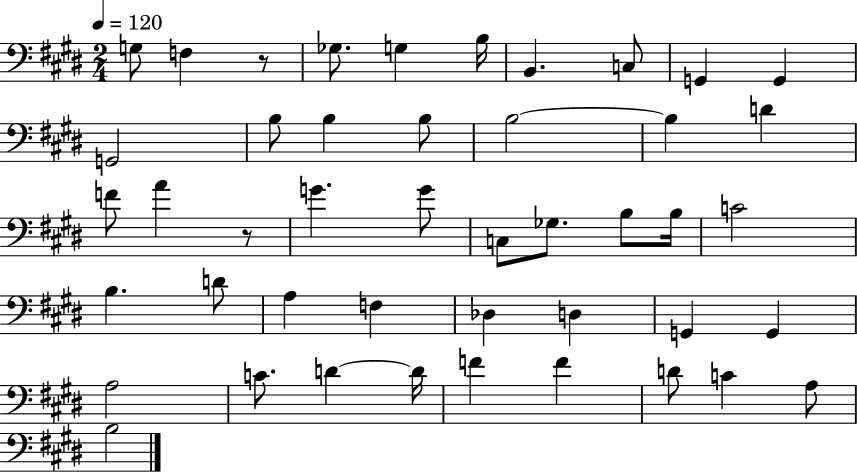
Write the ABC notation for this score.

X:1
T:
M:2/4
L:1/8
Q:1/4=120
K:E clef=bass
=G, =F,2 z | _G,3/2 =G,2 B,/2 | B,,3 =C, | =G,,2 =G,,2 |
=G,,4 | B, B,2 B, | B,4- | B,2 =D2 |
=F A2 z | =G3 =G | =C, _G,3/2 B, B,/2 | =C4 |
B,3 =D | A,2 =F,2 | _D,2 =D,2 | =G,,2 =G,,2 |
A,4 | =C3/2 =D2- =D/2 | =F2 =F2 | =D =C2 A, |
B,4 |]